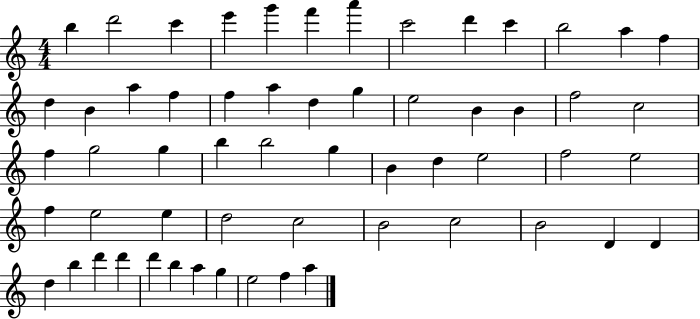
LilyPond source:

{
  \clef treble
  \numericTimeSignature
  \time 4/4
  \key c \major
  b''4 d'''2 c'''4 | e'''4 g'''4 f'''4 a'''4 | c'''2 d'''4 c'''4 | b''2 a''4 f''4 | \break d''4 b'4 a''4 f''4 | f''4 a''4 d''4 g''4 | e''2 b'4 b'4 | f''2 c''2 | \break f''4 g''2 g''4 | b''4 b''2 g''4 | b'4 d''4 e''2 | f''2 e''2 | \break f''4 e''2 e''4 | d''2 c''2 | b'2 c''2 | b'2 d'4 d'4 | \break d''4 b''4 d'''4 d'''4 | d'''4 b''4 a''4 g''4 | e''2 f''4 a''4 | \bar "|."
}